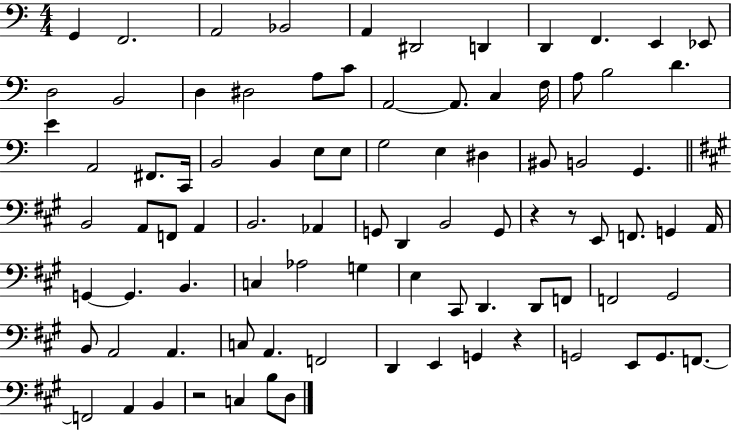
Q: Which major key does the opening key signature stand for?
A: C major